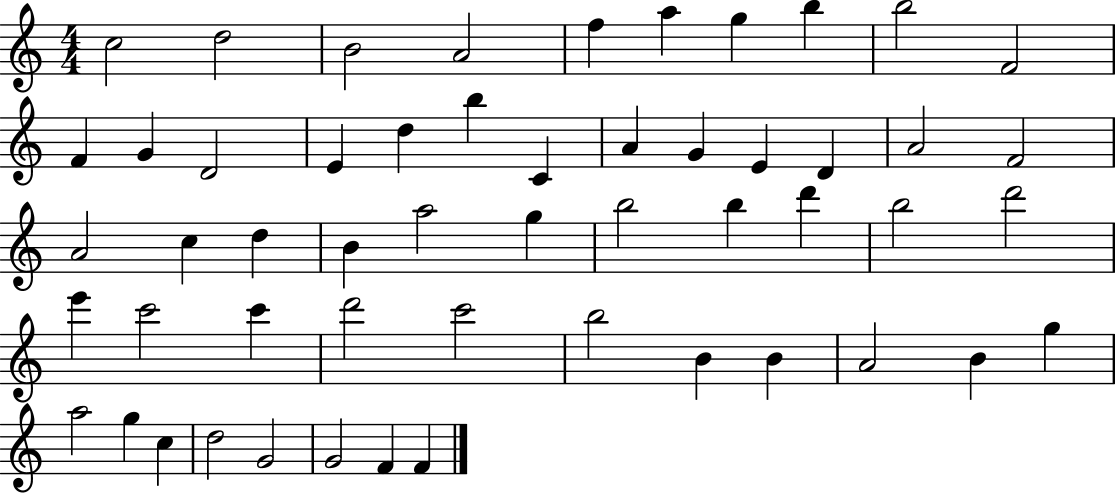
{
  \clef treble
  \numericTimeSignature
  \time 4/4
  \key c \major
  c''2 d''2 | b'2 a'2 | f''4 a''4 g''4 b''4 | b''2 f'2 | \break f'4 g'4 d'2 | e'4 d''4 b''4 c'4 | a'4 g'4 e'4 d'4 | a'2 f'2 | \break a'2 c''4 d''4 | b'4 a''2 g''4 | b''2 b''4 d'''4 | b''2 d'''2 | \break e'''4 c'''2 c'''4 | d'''2 c'''2 | b''2 b'4 b'4 | a'2 b'4 g''4 | \break a''2 g''4 c''4 | d''2 g'2 | g'2 f'4 f'4 | \bar "|."
}